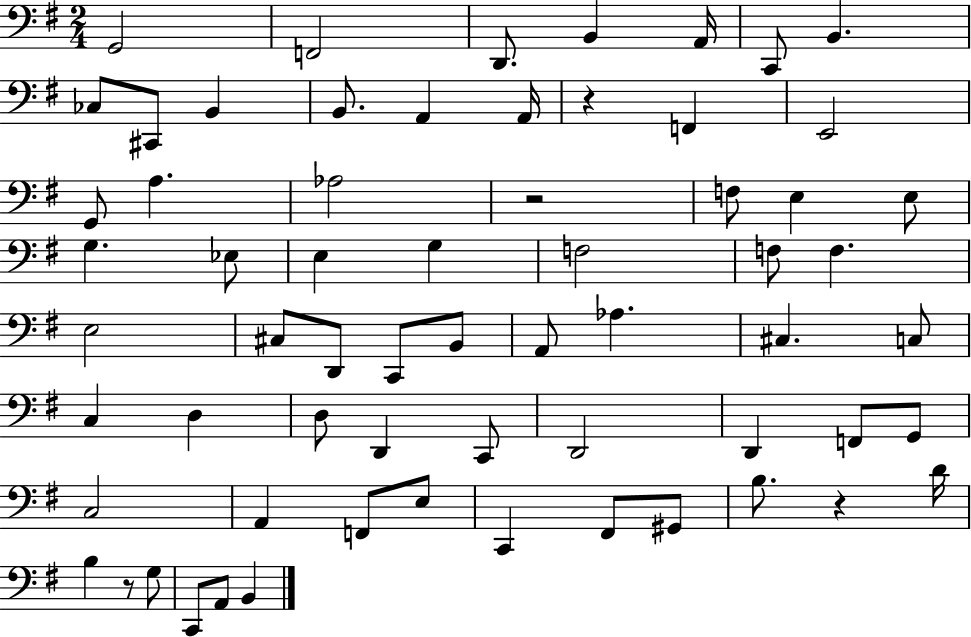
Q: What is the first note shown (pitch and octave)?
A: G2